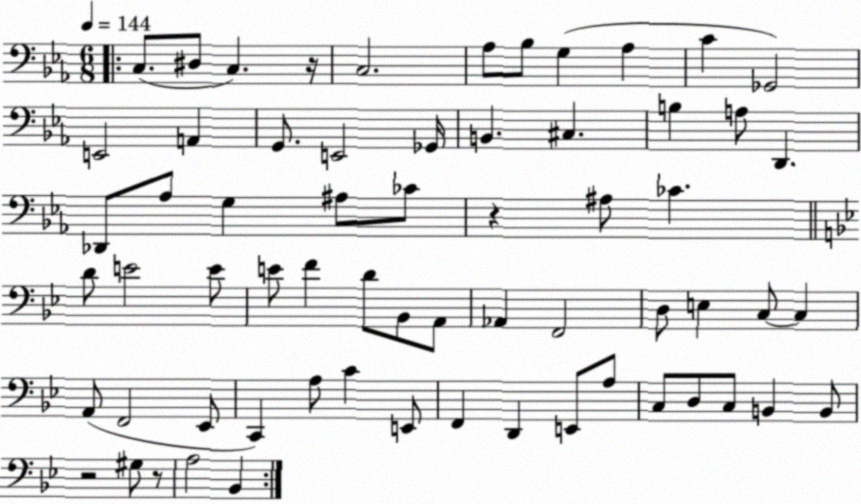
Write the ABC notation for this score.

X:1
T:
M:6/8
L:1/8
Q:1/4=144
K:Eb clef=bass
|: (C,3/2 ^D, C,3) z/2 | C,6 | A, B, (G,2 A,2 | C2 _G,,4) |
=E,,4 =A,,2 | G,,3/2 =E,,4 _G,,/2 | =B,,3 ^C,3 | =B,2 =A, D,,3 |
_D,, A, G,2 ^A, _C | z2 ^A, _C3 ||
K:Bb clef=bass
D =E4 =E | =E F2 D B,, A,, | _A,,2 F,,4 | D, =E,2 C,- C,2 |
(A,, F,,4 E,, | C,,2) A, C2 =E,, | F,,2 D,,2 =E,, A, | C, D, C, =B,,2 =B,, |
z4 ^G, z | A,4 B,,2 :|